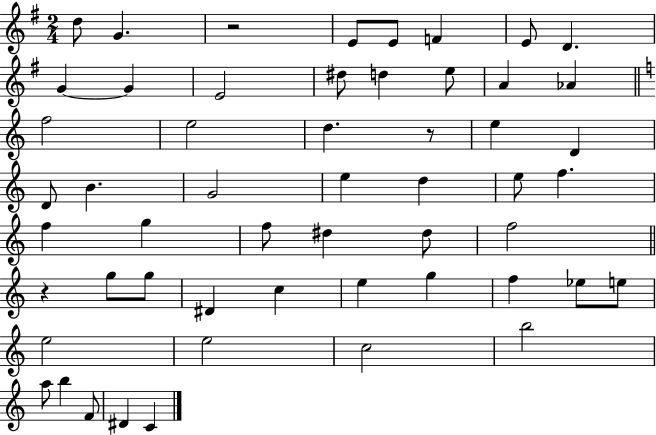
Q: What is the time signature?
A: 2/4